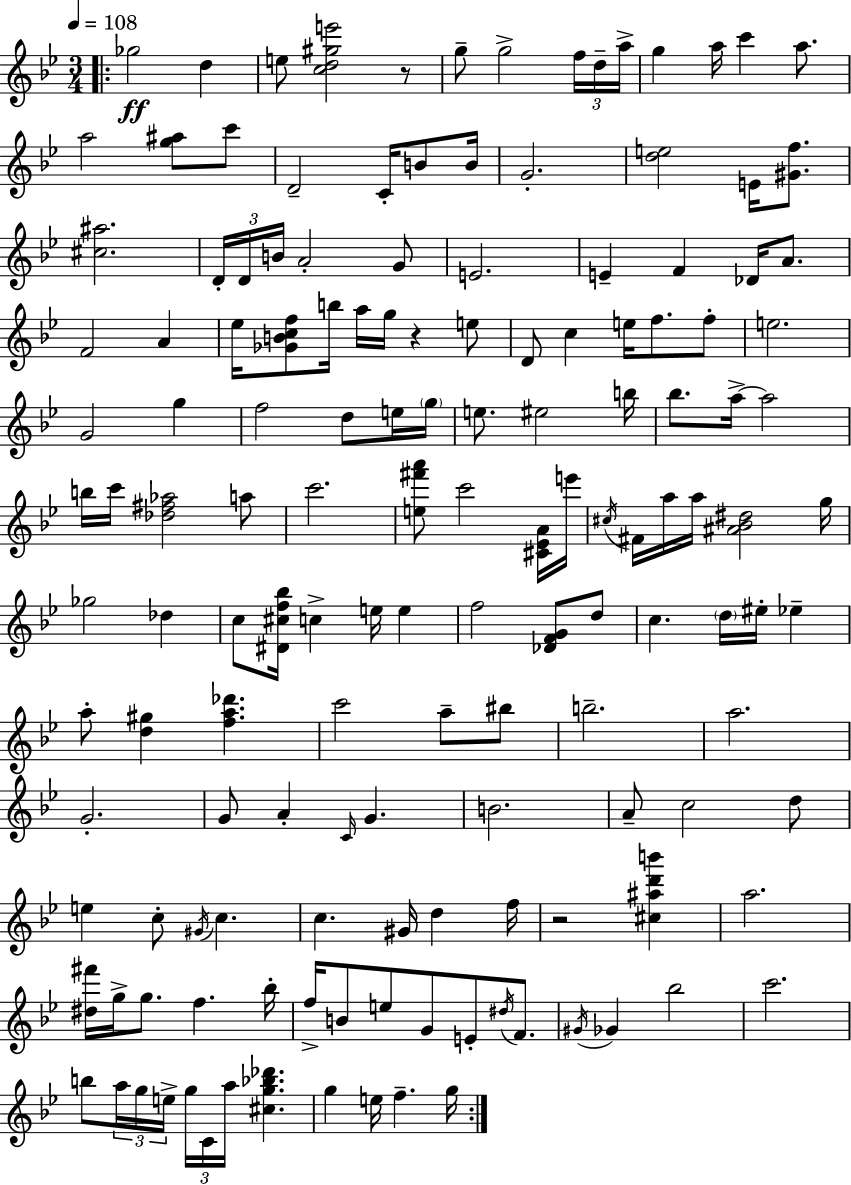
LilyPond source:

{
  \clef treble
  \numericTimeSignature
  \time 3/4
  \key g \minor
  \tempo 4 = 108
  \repeat volta 2 { \bar ".|:" ges''2\ff d''4 | e''8 <c'' d'' gis'' e'''>2 r8 | g''8-- g''2-> \tuplet 3/2 { f''16 d''16-- a''16-> } | g''4 a''16 c'''4 a''8. | \break a''2 <g'' ais''>8 c'''8 | d'2-- c'16-. b'8 b'16 | g'2.-. | <d'' e''>2 e'16 <gis' f''>8. | \break <cis'' ais''>2. | \tuplet 3/2 { d'16-. d'16 b'16 } a'2-. g'8 | e'2. | e'4-- f'4 des'16 a'8. | \break f'2 a'4 | ees''16 <ges' b' c'' f''>8 b''16 a''16 g''16 r4 e''8 | d'8 c''4 e''16 f''8. f''8-. | e''2. | \break g'2 g''4 | f''2 d''8 e''16 \parenthesize g''16 | e''8. eis''2 b''16 | bes''8. a''16->~ a''2 | \break b''16 c'''16 <des'' fis'' aes''>2 a''8 | c'''2. | <e'' fis''' a'''>8 c'''2 <cis' ees' a'>16 e'''16 | \acciaccatura { cis''16 } fis'16 a''16 a''16 <ais' bes' dis''>2 g''16 | \break ges''2 des''4 | c''8 <dis' cis'' f'' bes''>16 c''4-> e''16 e''4 | f''2 <des' f' g'>8 d''8 | c''4. \parenthesize d''16 eis''16-. ees''4-- | \break a''8-. <d'' gis''>4 <f'' a'' des'''>4. | c'''2 a''8-- bis''8 | b''2.-- | a''2. | \break g'2.-. | g'8 a'4-. \grace { c'16 } g'4. | b'2. | a'8-- c''2 d''8 | \break e''4 c''8-. \acciaccatura { gis'16 } c''4. | c''4. gis'16 d''4 f''16 | r2 <cis'' ais'' d''' b'''>4 | a''2. | \break <dis'' fis'''>16 g''16-> g''8. f''4. bes''16-. | f''16-> b'8 e''8 g'8 e'8-. \acciaccatura { dis''16 } f'8. | \acciaccatura { gis'16 } ges'4 bes''2 | c'''2. | \break b''8 \tuplet 3/2 { a''16 g''16 e''16-> } \tuplet 3/2 { g''16 c'16 a''16 } <cis'' g'' bes'' des'''>4. | g''4 e''16 f''4.-- g''16 | }
}